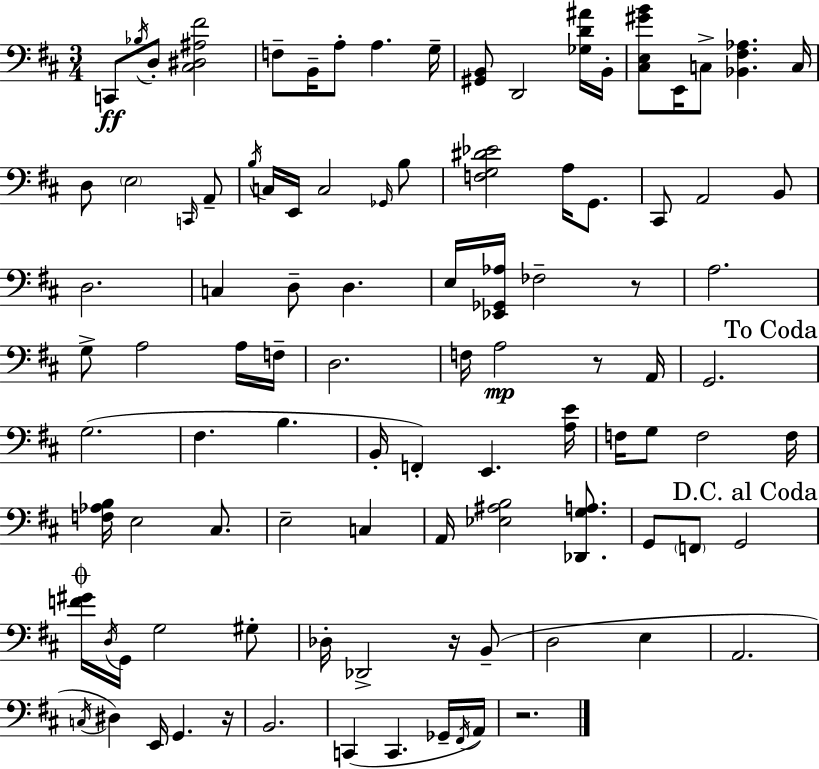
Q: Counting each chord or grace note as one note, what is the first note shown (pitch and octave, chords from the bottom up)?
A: C2